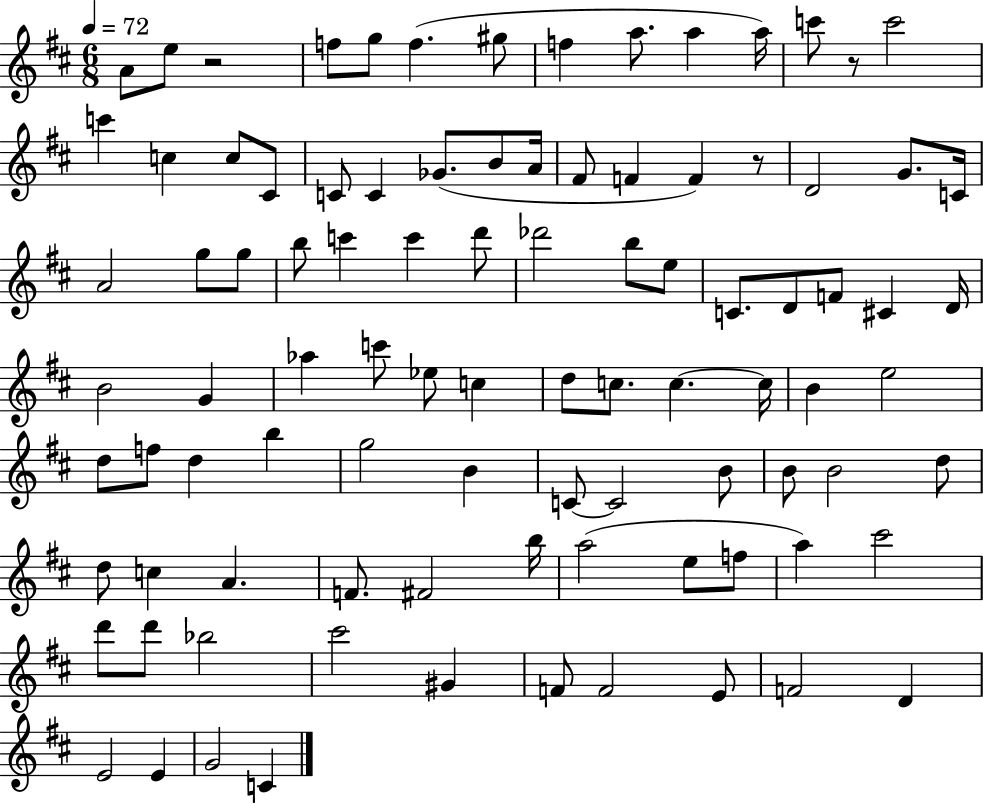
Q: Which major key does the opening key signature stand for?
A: D major